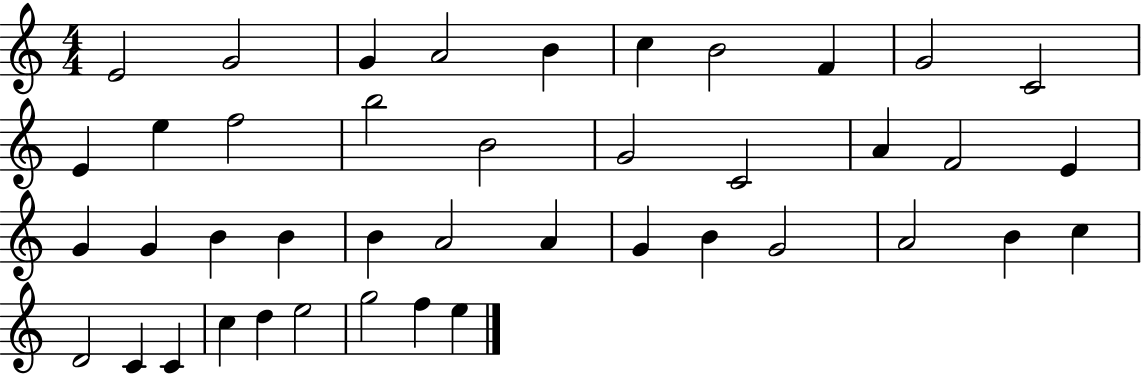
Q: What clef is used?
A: treble